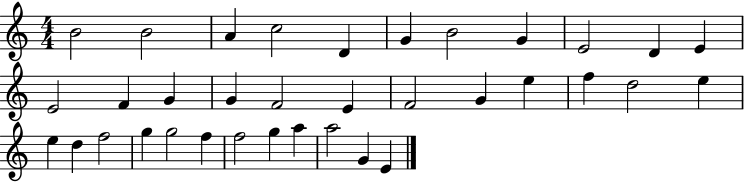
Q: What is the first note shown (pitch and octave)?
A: B4